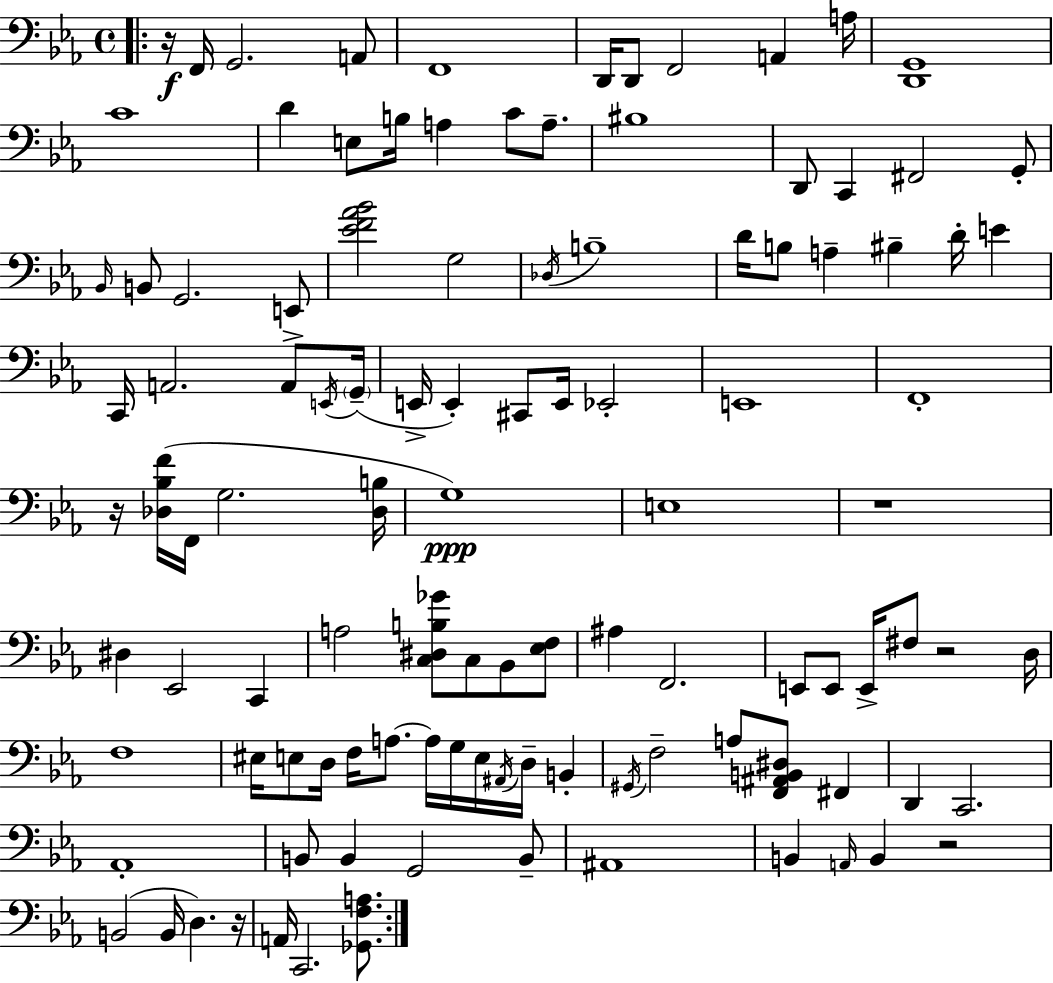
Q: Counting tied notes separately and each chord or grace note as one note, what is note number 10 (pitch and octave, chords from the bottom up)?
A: [D2,G2]